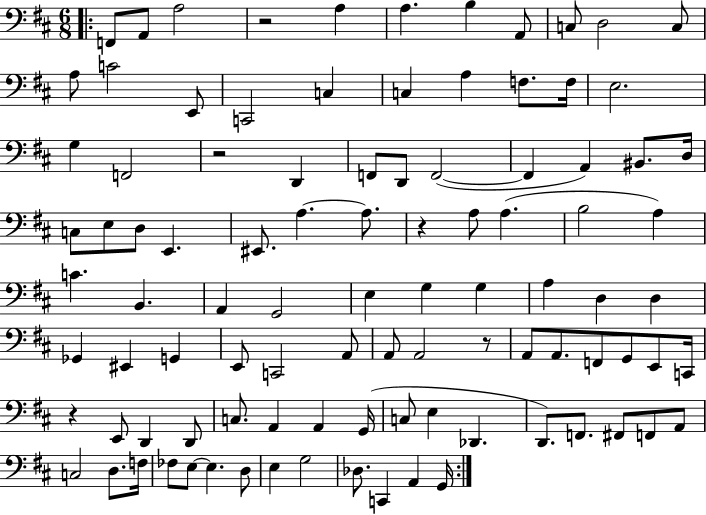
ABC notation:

X:1
T:
M:6/8
L:1/8
K:D clef=bass
|: =F,, A,, A,4 | z4 A,2 | A,3 B,2 A,, | =C, D,4 =C, |
A, =C4 E,, | =C,,4 =C,2 | =C,2 A,2 =F,3/2 =F,/2 | E,6 |
G,2 =F,,4 | z4 D,,2 | =F,, D,, (=F,,4- | =F,,2 A,,2) ^B,,3/2 D,/2 |
=C, E, D, E,,3 | ^E,,3/2 A,3- A,3/2 | z2 A, (A,3 | B,4 A,2) |
=C3 B,,3 | A,,2 G,,4 | E,2 G,2 G,2 | A,2 D,2 D,2 |
_G,,2 ^E,,2 =G,,2 | E,, =C,,4 A,, | A,, A,,4 z | A,, A,,3/2 =F,, G,, E,, =C,,/2 |
z2 E,, D,,2 D,, | =C,3/2 A,,2 A,,2 (G,,/2 | =C, E,2 _D,,3 | D,,3/2) =F,,3/2 ^F,, =F,, A,, |
=C,4 D,3/2 =F,/2 | _F, E,- E,3 D, | E,2 G,4 | _D,3/2 =C,,2 A,,2 G,,/2 :|